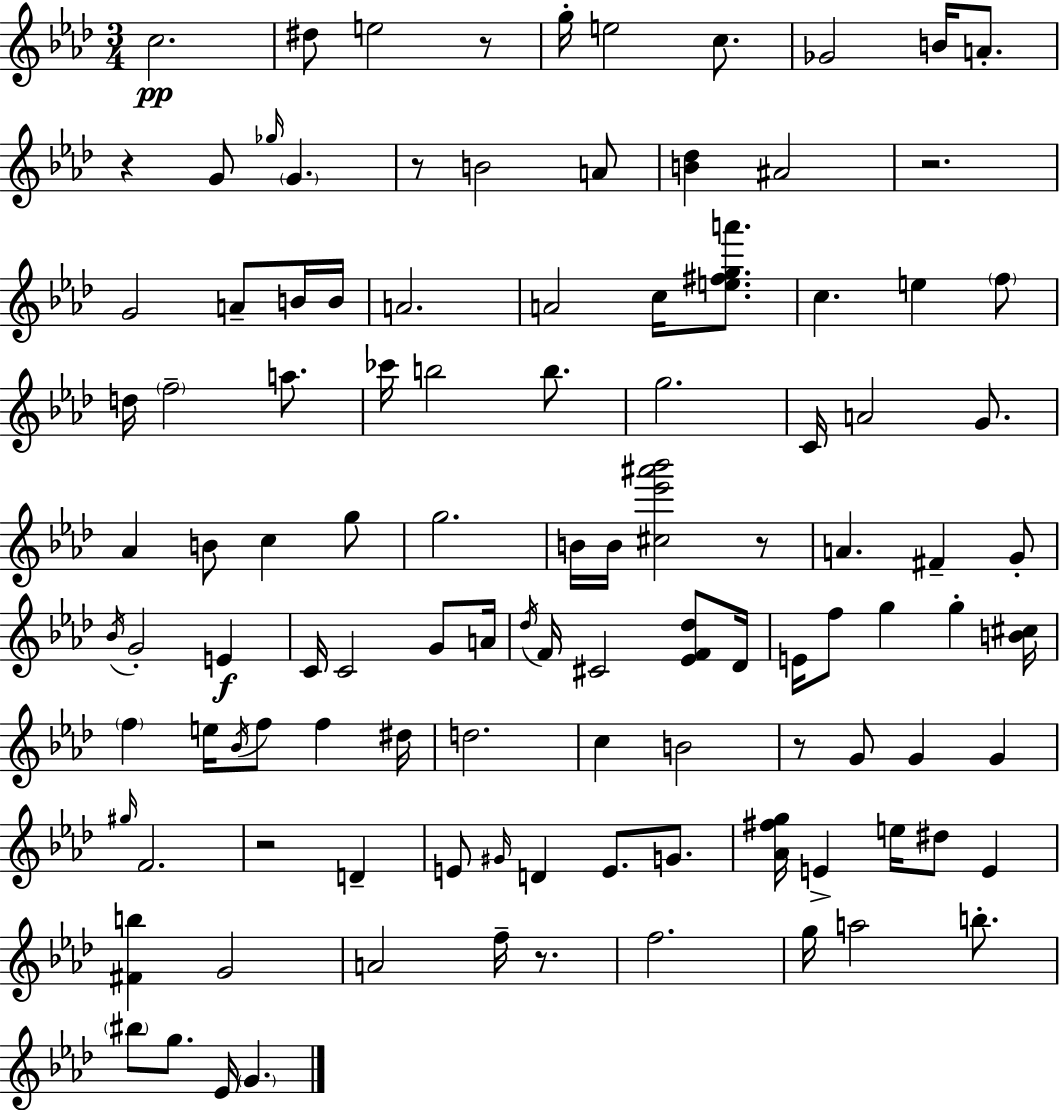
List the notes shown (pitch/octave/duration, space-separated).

C5/h. D#5/e E5/h R/e G5/s E5/h C5/e. Gb4/h B4/s A4/e. R/q G4/e {Gb5/s} G4/q. R/e B4/h A4/e [B4,Db5]/q A#4/h R/h. G4/h A4/e B4/s B4/s A4/h. A4/h C5/s [E5,F#5,G5,A6]/e. C5/q. E5/q F5/e D5/s F5/h A5/e. Cb6/s B5/h B5/e. G5/h. C4/s A4/h G4/e. Ab4/q B4/e C5/q G5/e G5/h. B4/s B4/s [C#5,Eb6,A#6,Bb6]/h R/e A4/q. F#4/q G4/e {Bb4/s} G4/h E4/q C4/s C4/h G4/e A4/s {Db5/s} F4/s C#4/h [Eb4,F4,Db5]/e Db4/s E4/s F5/e G5/q G5/q [B4,C#5]/s F5/q E5/s {Bb4/s} F5/e F5/q D#5/s D5/h. C5/q B4/h R/e G4/e G4/q G4/q {G#5/s} F4/h. R/h D4/q E4/e {G#4/s} D4/q E4/e. G4/e. [Ab4,F#5,G5]/s E4/q E5/s D#5/e E4/q [F#4,B5]/q G4/h A4/h F5/s R/e. F5/h. G5/s A5/h B5/e. B#5/e G5/e. Eb4/s G4/q.